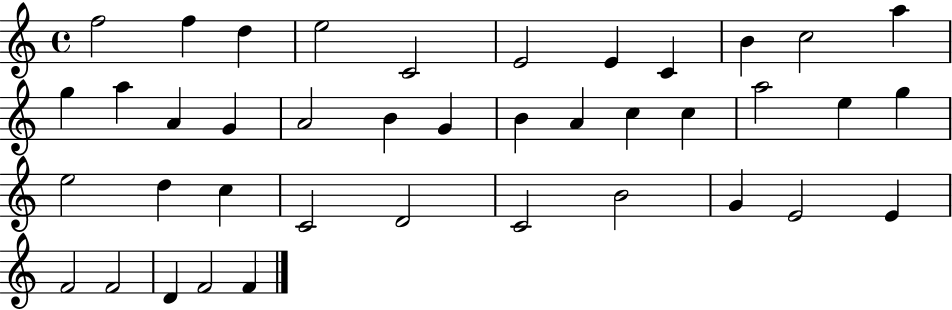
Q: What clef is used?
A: treble